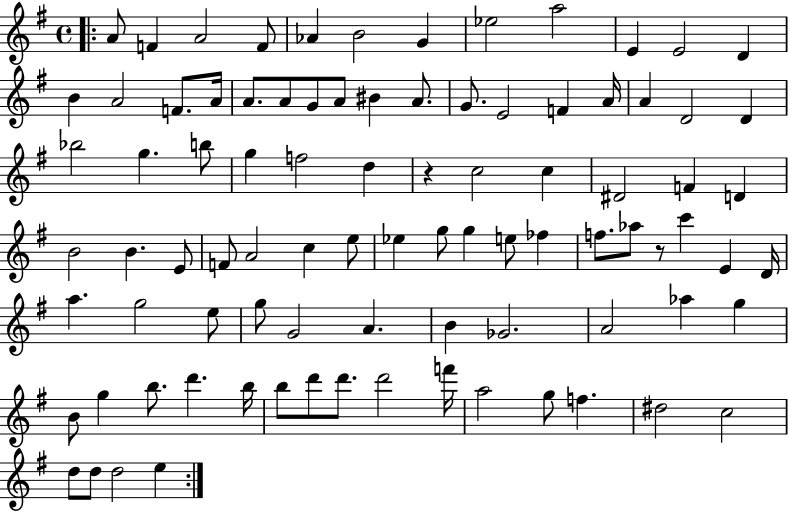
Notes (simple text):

A4/e F4/q A4/h F4/e Ab4/q B4/h G4/q Eb5/h A5/h E4/q E4/h D4/q B4/q A4/h F4/e. A4/s A4/e. A4/e G4/e A4/e B#4/q A4/e. G4/e. E4/h F4/q A4/s A4/q D4/h D4/q Bb5/h G5/q. B5/e G5/q F5/h D5/q R/q C5/h C5/q D#4/h F4/q D4/q B4/h B4/q. E4/e F4/e A4/h C5/q E5/e Eb5/q G5/e G5/q E5/e Fb5/q F5/e. Ab5/e R/e C6/q E4/q D4/s A5/q. G5/h E5/e G5/e G4/h A4/q. B4/q Gb4/h. A4/h Ab5/q G5/q B4/e G5/q B5/e. D6/q. B5/s B5/e D6/e D6/e. D6/h F6/s A5/h G5/e F5/q. D#5/h C5/h D5/e D5/e D5/h E5/q